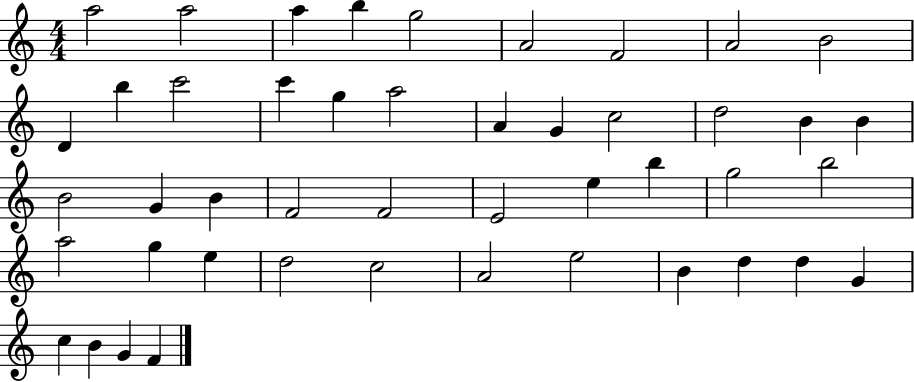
A5/h A5/h A5/q B5/q G5/h A4/h F4/h A4/h B4/h D4/q B5/q C6/h C6/q G5/q A5/h A4/q G4/q C5/h D5/h B4/q B4/q B4/h G4/q B4/q F4/h F4/h E4/h E5/q B5/q G5/h B5/h A5/h G5/q E5/q D5/h C5/h A4/h E5/h B4/q D5/q D5/q G4/q C5/q B4/q G4/q F4/q